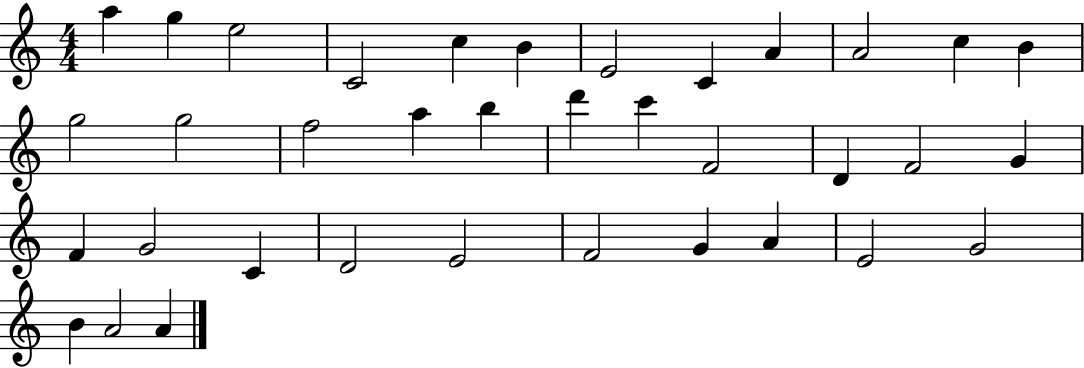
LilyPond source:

{
  \clef treble
  \numericTimeSignature
  \time 4/4
  \key c \major
  a''4 g''4 e''2 | c'2 c''4 b'4 | e'2 c'4 a'4 | a'2 c''4 b'4 | \break g''2 g''2 | f''2 a''4 b''4 | d'''4 c'''4 f'2 | d'4 f'2 g'4 | \break f'4 g'2 c'4 | d'2 e'2 | f'2 g'4 a'4 | e'2 g'2 | \break b'4 a'2 a'4 | \bar "|."
}